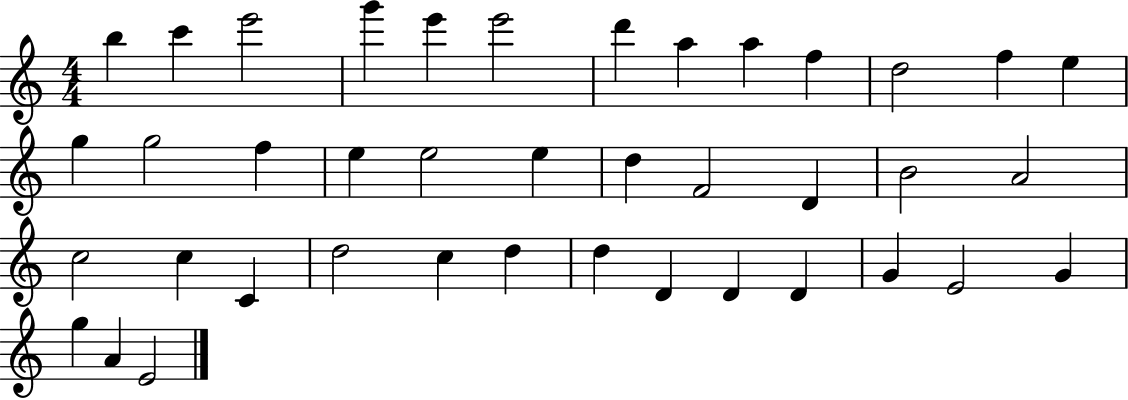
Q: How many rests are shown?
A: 0